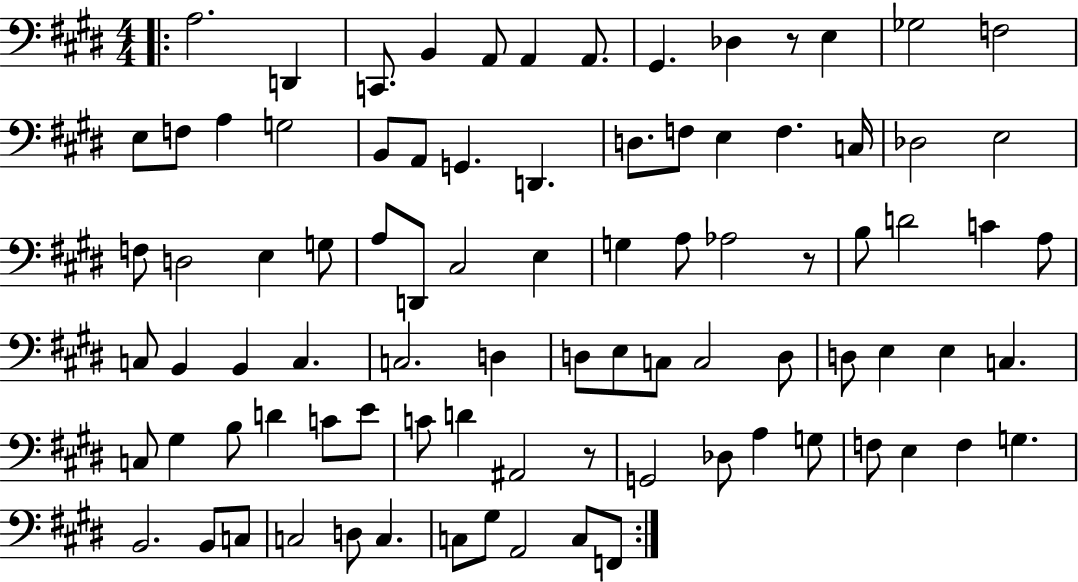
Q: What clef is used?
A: bass